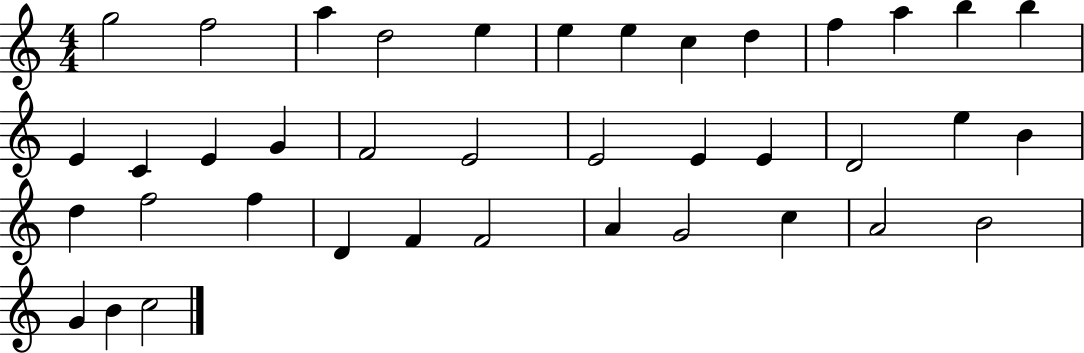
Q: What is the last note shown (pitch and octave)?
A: C5